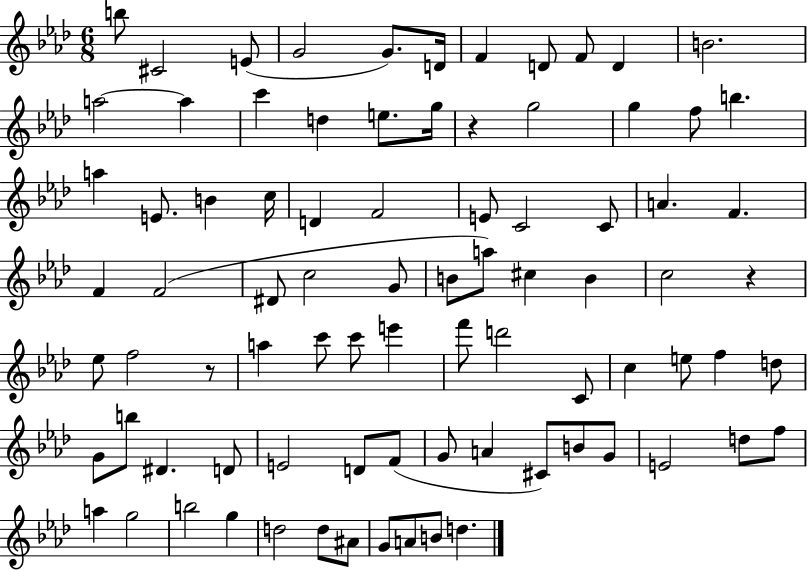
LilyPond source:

{
  \clef treble
  \numericTimeSignature
  \time 6/8
  \key aes \major
  b''8 cis'2 e'8( | g'2 g'8.) d'16 | f'4 d'8 f'8 d'4 | b'2. | \break a''2~ a''4 | c'''4 d''4 e''8. g''16 | r4 g''2 | g''4 f''8 b''4. | \break a''4 e'8. b'4 c''16 | d'4 f'2 | e'8 c'2 c'8 | a'4. f'4. | \break f'4 f'2( | dis'8 c''2 g'8 | b'8 a''8) cis''4 b'4 | c''2 r4 | \break ees''8 f''2 r8 | a''4 c'''8 c'''8 e'''4 | f'''8 d'''2 c'8 | c''4 e''8 f''4 d''8 | \break g'8 b''8 dis'4. d'8 | e'2 d'8 f'8( | g'8 a'4 cis'8) b'8 g'8 | e'2 d''8 f''8 | \break a''4 g''2 | b''2 g''4 | d''2 d''8 ais'8 | g'8 a'8 b'8 d''4. | \break \bar "|."
}